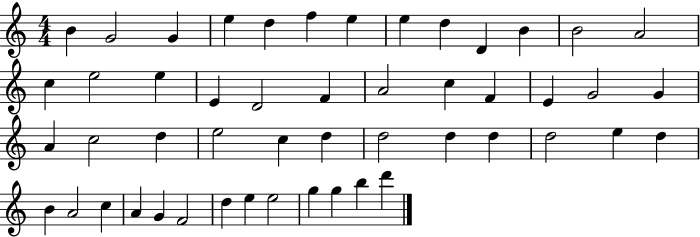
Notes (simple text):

B4/q G4/h G4/q E5/q D5/q F5/q E5/q E5/q D5/q D4/q B4/q B4/h A4/h C5/q E5/h E5/q E4/q D4/h F4/q A4/h C5/q F4/q E4/q G4/h G4/q A4/q C5/h D5/q E5/h C5/q D5/q D5/h D5/q D5/q D5/h E5/q D5/q B4/q A4/h C5/q A4/q G4/q F4/h D5/q E5/q E5/h G5/q G5/q B5/q D6/q